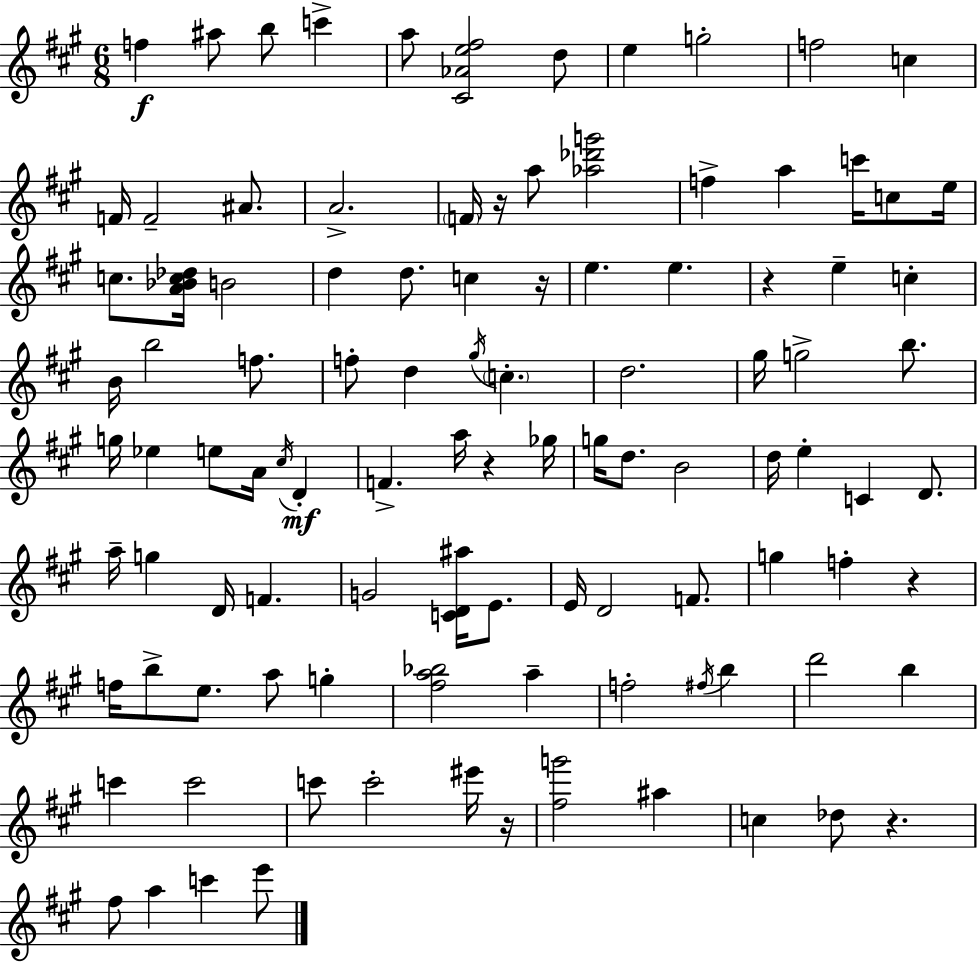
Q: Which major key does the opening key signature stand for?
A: A major